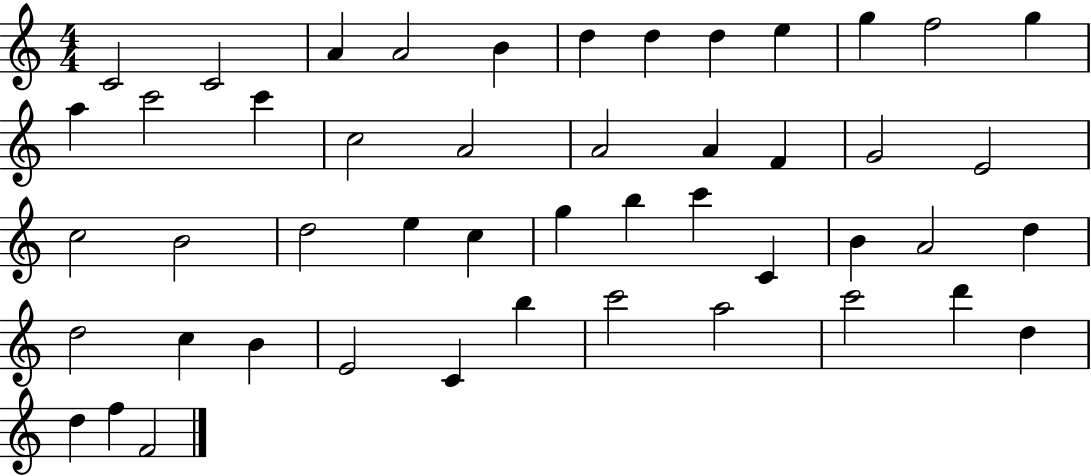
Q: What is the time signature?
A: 4/4